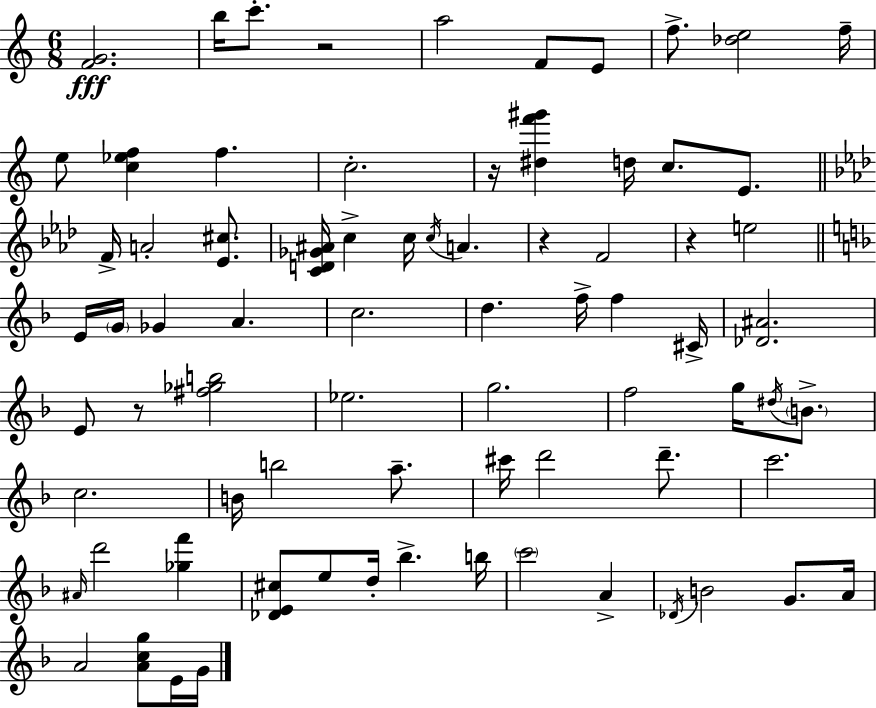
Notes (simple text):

[F4,G4]/h. B5/s C6/e. R/h A5/h F4/e E4/e F5/e. [Db5,E5]/h F5/s E5/e [C5,Eb5,F5]/q F5/q. C5/h. R/s [D#5,F6,G#6]/q D5/s C5/e. E4/e. F4/s A4/h [Eb4,C#5]/e. [C4,D4,Gb4,A#4]/s C5/q C5/s {C5/s} A4/q. R/q F4/h R/q E5/h E4/s G4/s Gb4/q A4/q. C5/h. D5/q. F5/s F5/q C#4/s [Db4,A#4]/h. E4/e R/e [F#5,Gb5,B5]/h Eb5/h. G5/h. F5/h G5/s {D#5/s} B4/e. C5/h. B4/s B5/h A5/e. C#6/s D6/h D6/e. C6/h. {A#4/s} D6/h [Gb5,F6]/q [Db4,E4,C#5]/e E5/e D5/s Bb5/q. B5/s C6/h A4/q {Db4/s} B4/h G4/e. A4/s A4/h [A4,C5,G5]/e E4/s G4/s